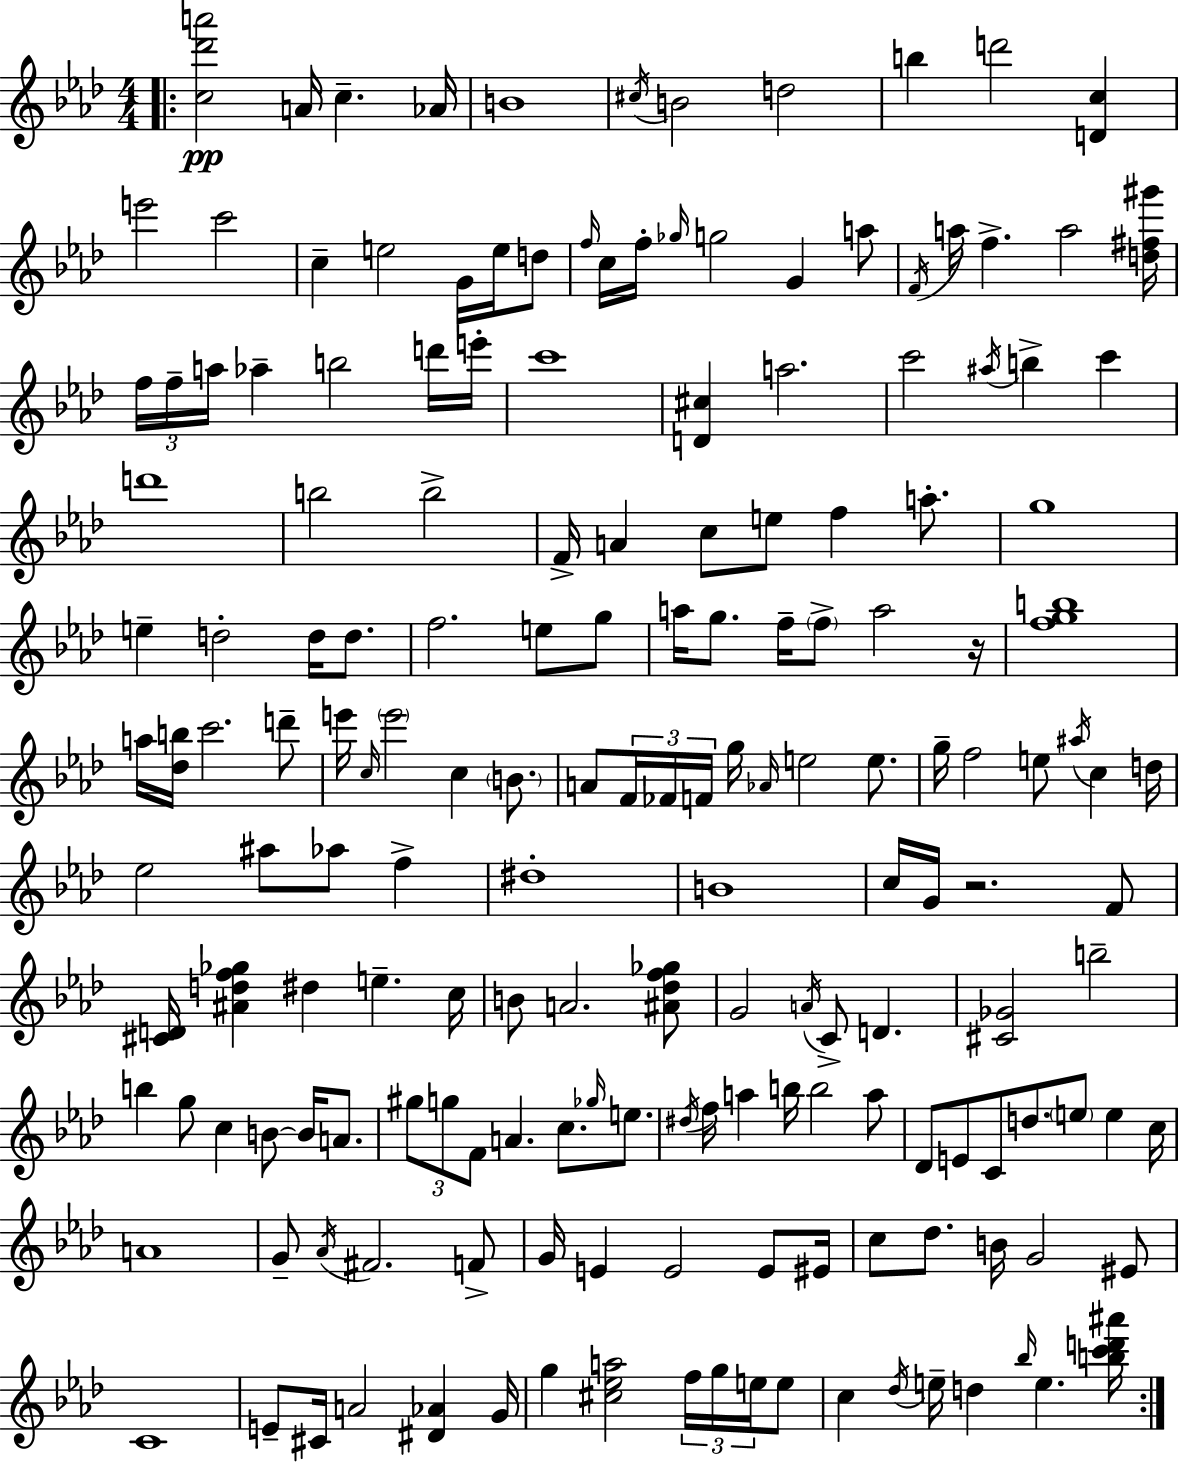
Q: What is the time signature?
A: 4/4